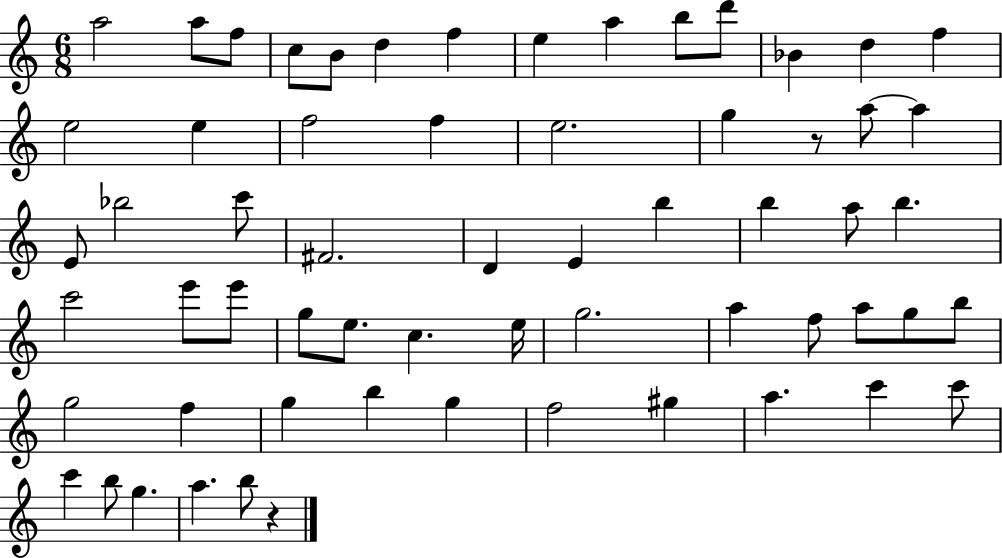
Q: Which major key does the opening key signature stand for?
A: C major